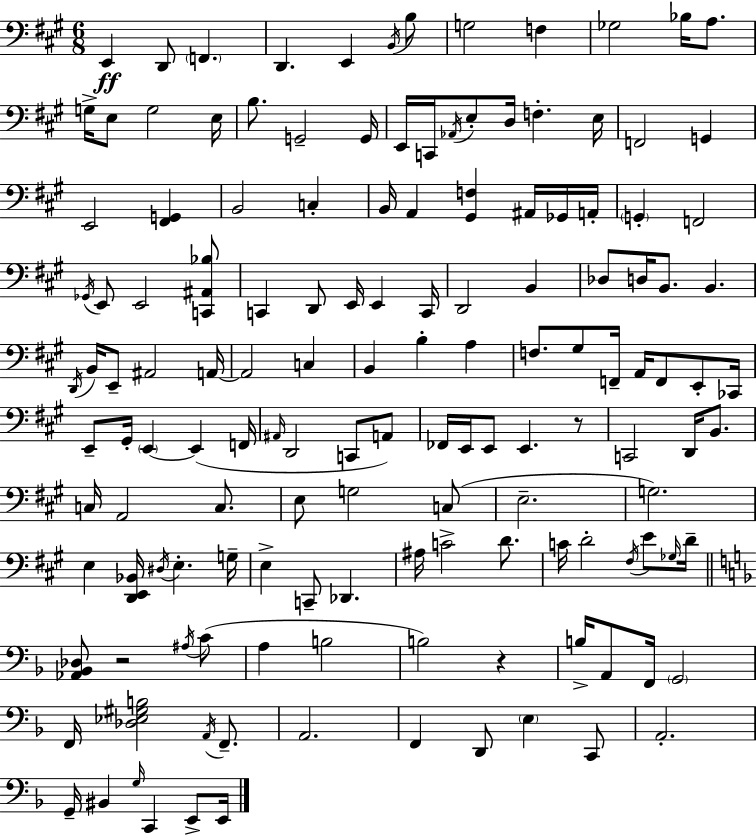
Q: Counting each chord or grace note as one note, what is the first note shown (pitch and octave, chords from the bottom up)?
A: E2